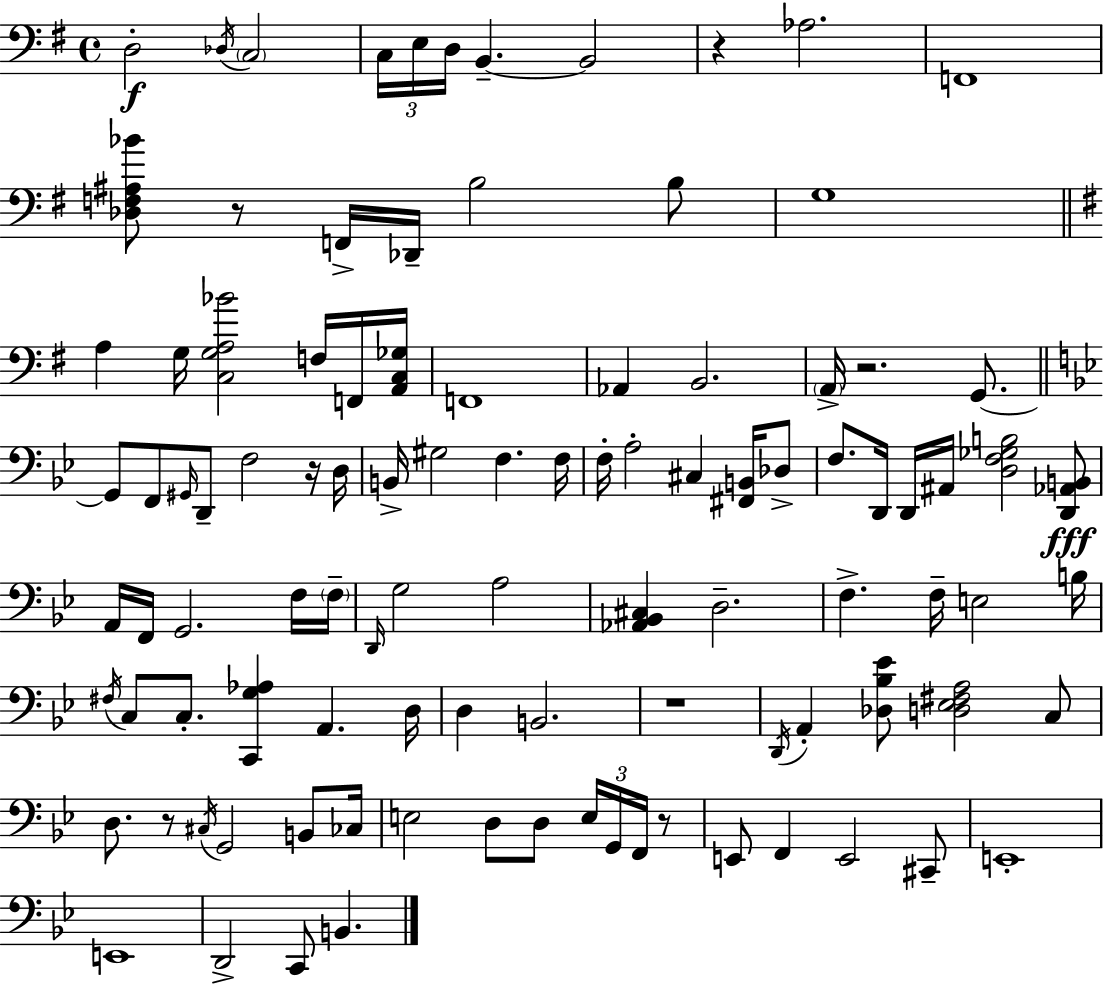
D3/h {Db3/s} C3/h 3(C3/s E3/s D3/s) B2/q. B2/h R/q Ab3/h. F2/w [Db3,F3,A#3,Bb4]/e R/e F2/s Db2/s B3/h B3/e G3/w A3/q G3/s [C3,G3,A3,Bb4]/h F3/s F2/s [A2,C3,Gb3]/s F2/w Ab2/q B2/h. A2/s R/h. G2/e. G2/e F2/e {G#2/s} D2/e F3/h R/s D3/s B2/s G#3/h F3/q. F3/s F3/s A3/h C#3/q [F#2,B2]/s Db3/e F3/e. D2/s D2/s A#2/s [D3,F3,Gb3,B3]/h [D2,Ab2,B2]/e A2/s F2/s G2/h. F3/s F3/s {D2/s} G3/h A3/h [Ab2,Bb2,C#3]/q D3/h. F3/q. F3/s E3/h B3/s {F#3/s} C3/e C3/e. [C2,G3,Ab3]/q A2/q. D3/s D3/q B2/h. R/w {D2/s} A2/q [Db3,Bb3,Eb4]/e [D3,Eb3,F#3,A3]/h C3/e D3/e. R/e {C#3/s} G2/h B2/e Cb3/s E3/h D3/e D3/e 3(E3/s G2/s F2/s) R/e E2/e F2/q E2/h C#2/e E2/w E2/w D2/h C2/e B2/q.